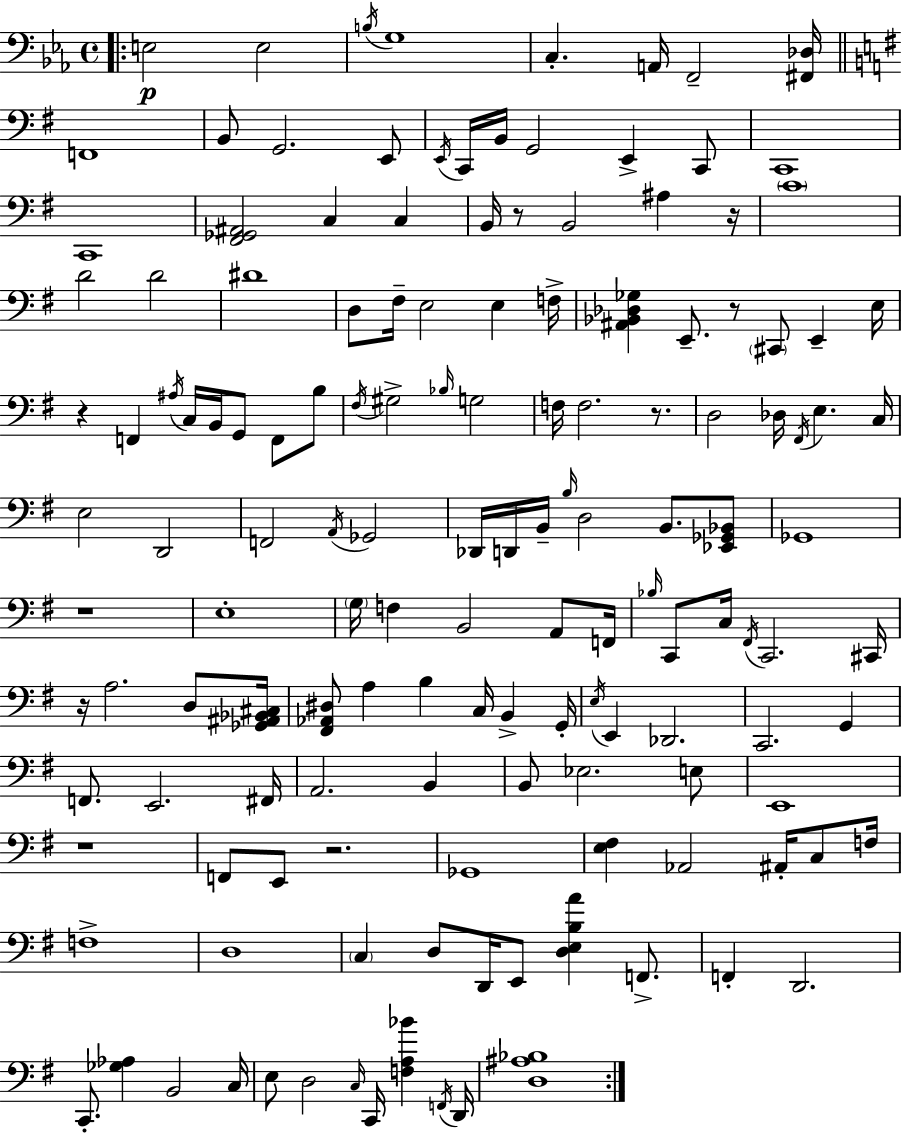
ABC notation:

X:1
T:
M:C
L:1/8
K:Cm clef=bass
|: !p!=E,4 =E,4 | {/=B,/2} G,8 | .C,3 =A,,/2 !tenuto!F,,4 [^F,,_D,]/2 ||
K:G clef=bass
=F,,8 | B,, G,,6 E,, | {/E,,/2} C,,/2 B,,/2 G,,4 !accent!E,,2 C,, | C,,8 |
C,,8 | [F,,_G,,^A,,]4 C,2 C,2 | B,,/2 z B,,4 ^A,2 z/2 | C8 |
D4 D4 | ^D8 | D, !tenuto!F,/2 E,4 E,2 !accent!=F,/2 | [^A,,_B,,_D,_G,]2 !tenuto!E,,3/2 z ^C,, !tenuto!E,,2 E,/2 |
z2 =F,,2 {/^A,/2} C,/2 B,,/2 G,, =F,, B, | {/F,/2} !accent!^G,4 {_B,/2} =G,4 | =F,/2 =F,6 z3/2 | D,4 _D,/2 {/F,,/2} E,3 C,/2 |
E,4 D,,4 | =F,,4 {/A,,/2} _G,,4 | _D,,/2 =D,,/2 !tenuto!B,,/2 {B,/2} =D,4 B,,3/2 [_E,,_G,,_B,,] | _G,,8 |
z8 | .E,8 | G,/2 =F,2 B,,4 A,, =F,,/2 | {_B,/2} C,, C,/2 {/F,,/2} C,,6 ^C,,/2 |
z/2 A,6 D, [_G,,^A,,_B,,^C,]/2 | [F,,_A,,^D,] =A,2 B,2 C,/2 !accent!B,,2 .G,,/2 | {/E,/2} E,,2 _D,,6 | C,,6 G,,2 |
=F,,3/2 E,,6 ^F,,/2 | A,,6 B,,2 | B,, _E,6 =E, | E,,8 |
z8 | =F,, E,, z6 | _G,,8 | [E,F,]2 _A,,4 .^A,,/2 C, =F,/2 |
!accent!=F,8 | D,8 | C,2 D, D,,/2 E,, [D,E,B,A]2 !accent!=F,,3/2 | .=F,,2 D,,6 |
.C,,3/2 [_G,_A,]2 B,,4 C,/2 | E, D,4 {C,/2} C,,/2 [=F,A,_B]2 {/=F,,/2} D,,/2 | [D,^A,_B,]8 :|